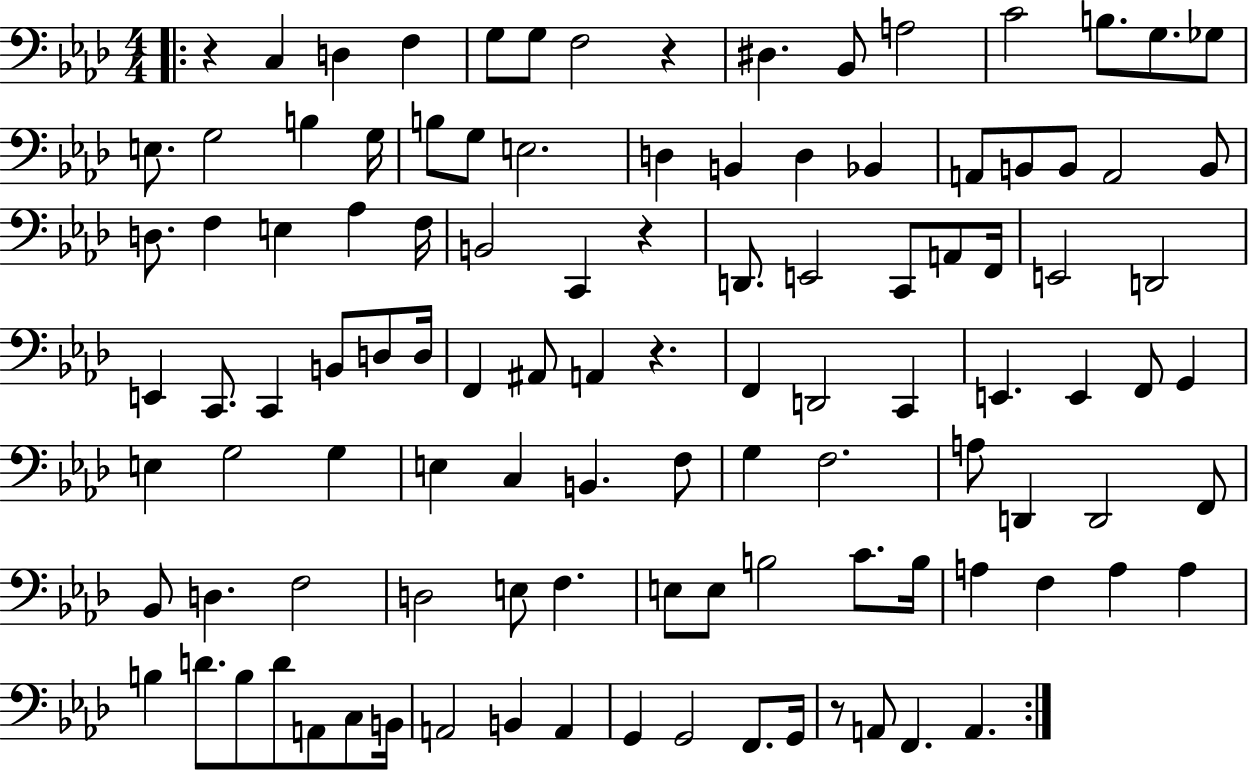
X:1
T:
M:4/4
L:1/8
K:Ab clef=bass
|: z2 C,2 =D,2 F,2 | G, G, F,4 z2 | ^D,3 B,, =A,4 | C4 =B,3/2 G,3/2 _G, |
=E,3/2 G,4 =B,2 G,/2 | =B, G, =E,6 | =D,2 =B,,2 =D,2 _B,,2 | =A,, =B,, =B,, =A,,4 =B,, |
=D,3/2 F,2 =E,2 A,2 F,/2 | =B,,4 C,,2 z2 | =D,,3/2 =E,,4 C,, =A,, F,,/2 | =E,,4 =D,,4 |
=E,,2 C,,3/2 C,,2 =B,, =D, =D,/2 | F,,2 ^A,, =A,,2 z3 | F,,2 =D,,4 C,,2 | =E,,3 =E,,2 F,, G,,2 |
=E,2 G,4 G,2 | =E,2 C,2 =B,,3 F, | G,2 F,6 | =A, =D,,2 =D,,4 F,, |
B,, =D,3 F,4 | =D,4 =E, F,3 | =E, =E, =B,4 C3/2 =B,/2 | =A,2 F,2 =A,2 =A,2 |
=B,2 =D3/2 =B, =D =A,, C, =B,,/2 | =A,,4 =B,,2 =A,,2 | G,,2 G,,4 F,,3/2 G,,/2 | z =A,, F,,3 =A,,3 :|